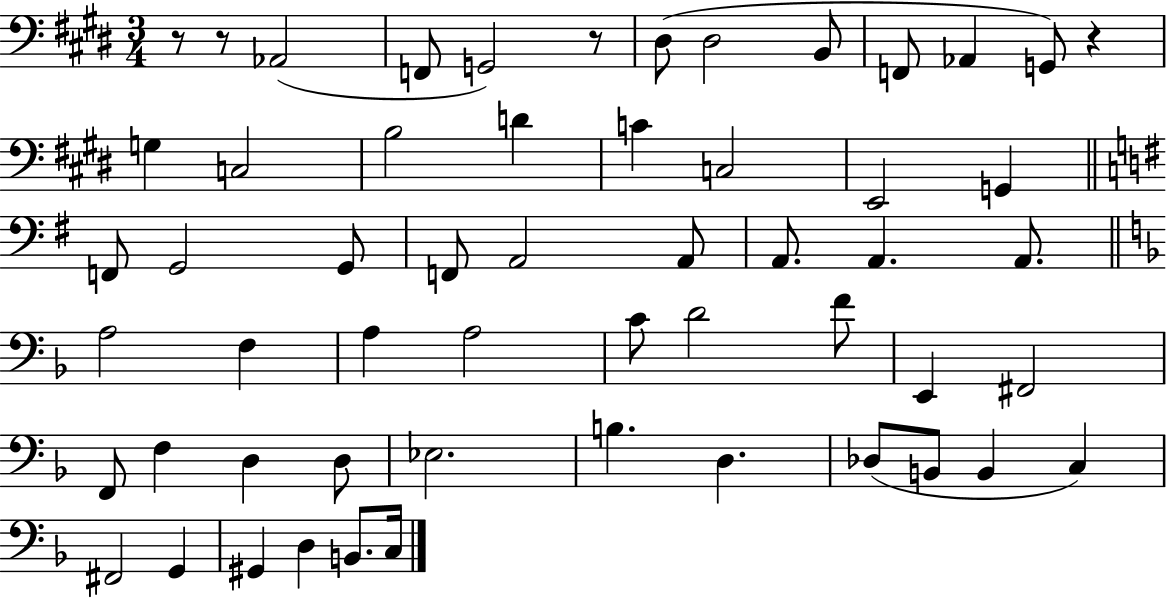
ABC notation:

X:1
T:
M:3/4
L:1/8
K:E clef=bass
z z (_A,,4 | =F,, =G,,4) z | (D, D,4 B,, | =F,, _A,,2 =G,,) z2 |
=G,2 =C,4 | B,4 =D2 | =C2 =C,4 | E,,4 =G,,2 ||
K:G clef=bass
=F,, G,,4 G,, | =F,, A,,4 A,, | A,,3/2 A,,3 A,,3/2 ||
K:F clef=bass
A,4 F,2 | A,2 A,4 | C D4 F | E,,2 ^F,,4 |
F,, F,2 D,2 D, | _E,6 | =B,3 D,3 | (_D, =B,, =B,,2 C,2) |
^F,,4 G,,2 | ^G,,2 D,2 =B,,3/2 C,/2 |]